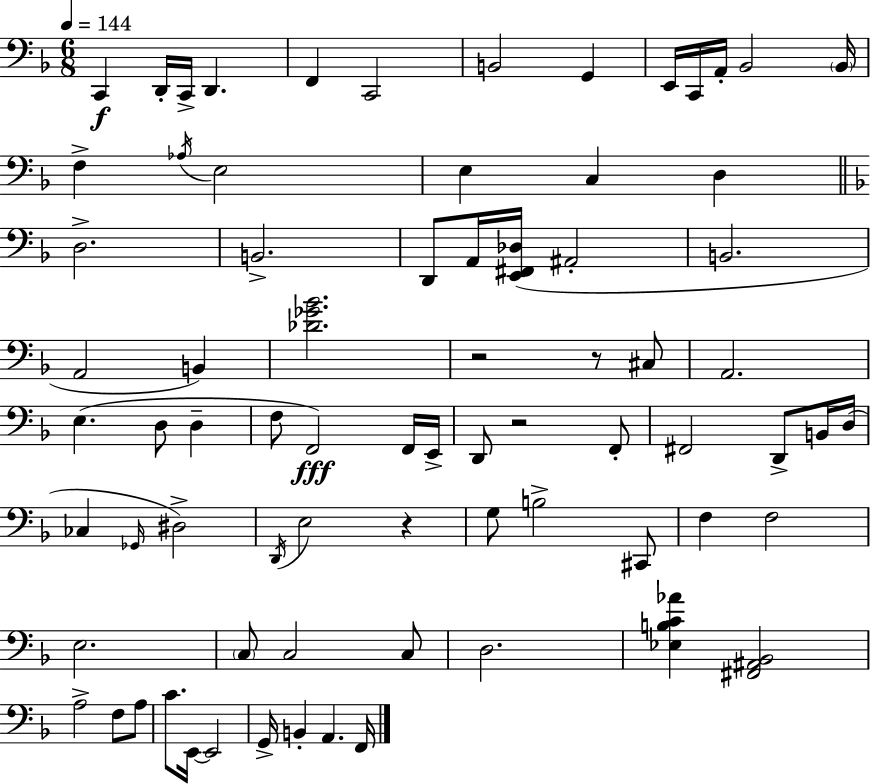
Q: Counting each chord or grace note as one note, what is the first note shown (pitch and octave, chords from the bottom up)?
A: C2